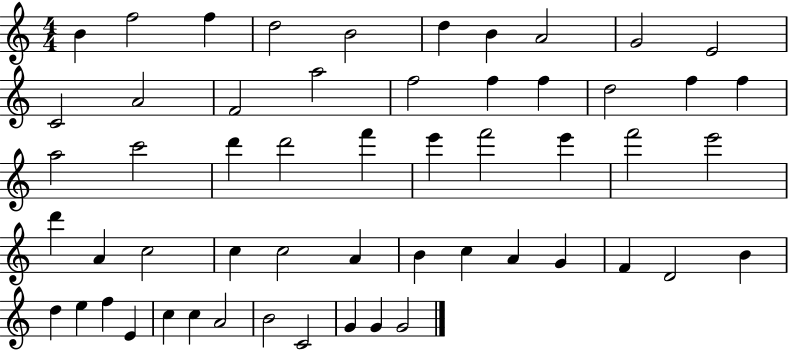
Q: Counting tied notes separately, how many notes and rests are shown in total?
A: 55